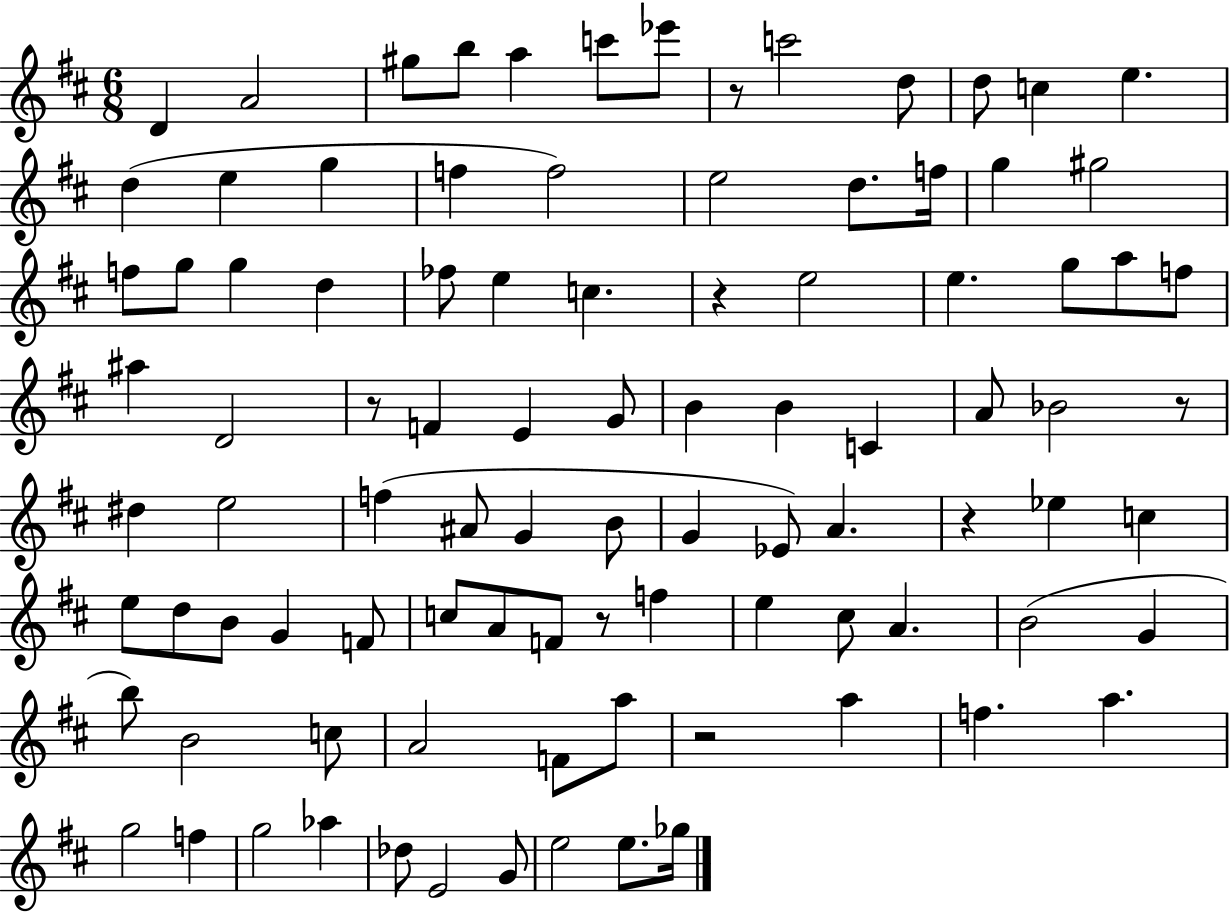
D4/q A4/h G#5/e B5/e A5/q C6/e Eb6/e R/e C6/h D5/e D5/e C5/q E5/q. D5/q E5/q G5/q F5/q F5/h E5/h D5/e. F5/s G5/q G#5/h F5/e G5/e G5/q D5/q Fb5/e E5/q C5/q. R/q E5/h E5/q. G5/e A5/e F5/e A#5/q D4/h R/e F4/q E4/q G4/e B4/q B4/q C4/q A4/e Bb4/h R/e D#5/q E5/h F5/q A#4/e G4/q B4/e G4/q Eb4/e A4/q. R/q Eb5/q C5/q E5/e D5/e B4/e G4/q F4/e C5/e A4/e F4/e R/e F5/q E5/q C#5/e A4/q. B4/h G4/q B5/e B4/h C5/e A4/h F4/e A5/e R/h A5/q F5/q. A5/q. G5/h F5/q G5/h Ab5/q Db5/e E4/h G4/e E5/h E5/e. Gb5/s